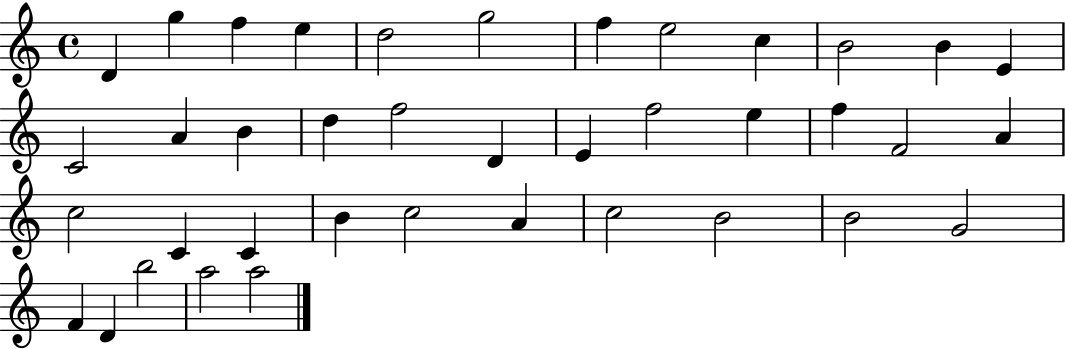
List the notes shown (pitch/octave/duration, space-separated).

D4/q G5/q F5/q E5/q D5/h G5/h F5/q E5/h C5/q B4/h B4/q E4/q C4/h A4/q B4/q D5/q F5/h D4/q E4/q F5/h E5/q F5/q F4/h A4/q C5/h C4/q C4/q B4/q C5/h A4/q C5/h B4/h B4/h G4/h F4/q D4/q B5/h A5/h A5/h